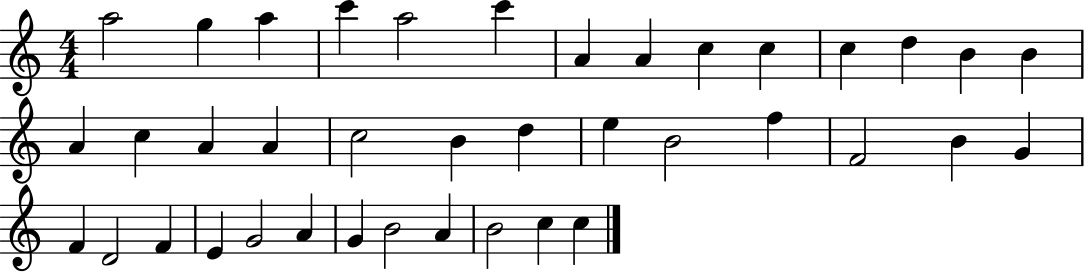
A5/h G5/q A5/q C6/q A5/h C6/q A4/q A4/q C5/q C5/q C5/q D5/q B4/q B4/q A4/q C5/q A4/q A4/q C5/h B4/q D5/q E5/q B4/h F5/q F4/h B4/q G4/q F4/q D4/h F4/q E4/q G4/h A4/q G4/q B4/h A4/q B4/h C5/q C5/q